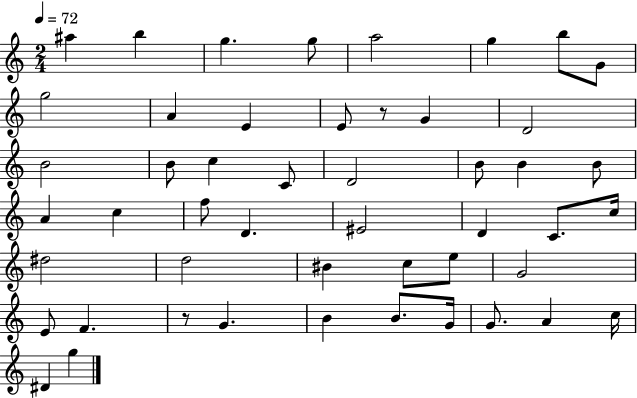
A#5/q B5/q G5/q. G5/e A5/h G5/q B5/e G4/e G5/h A4/q E4/q E4/e R/e G4/q D4/h B4/h B4/e C5/q C4/e D4/h B4/e B4/q B4/e A4/q C5/q F5/e D4/q. E#4/h D4/q C4/e. C5/s D#5/h D5/h B#4/q C5/e E5/e G4/h E4/e F4/q. R/e G4/q. B4/q B4/e. G4/s G4/e. A4/q C5/s D#4/q G5/q